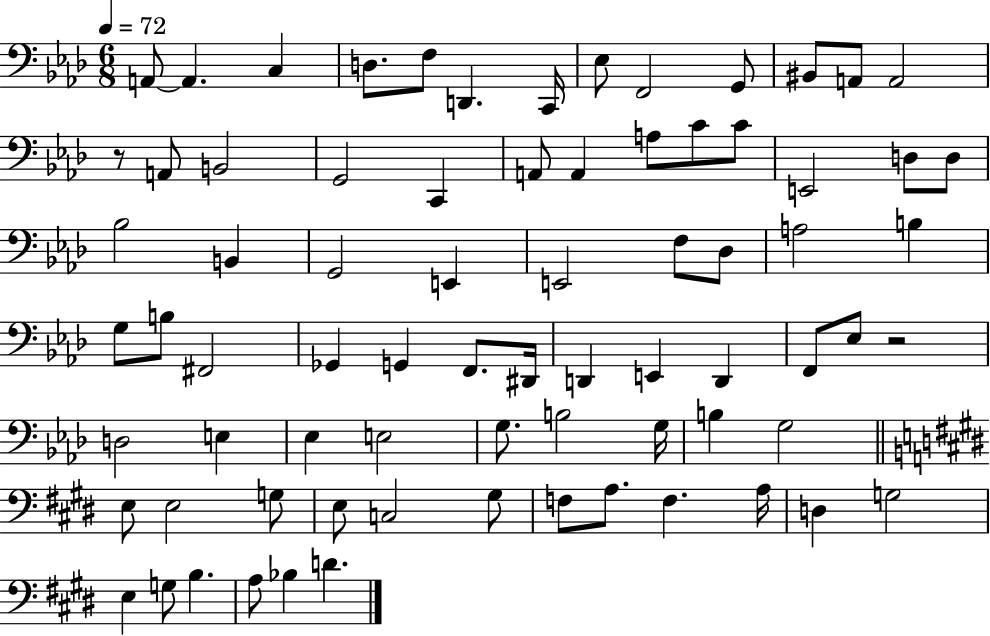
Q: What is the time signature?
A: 6/8